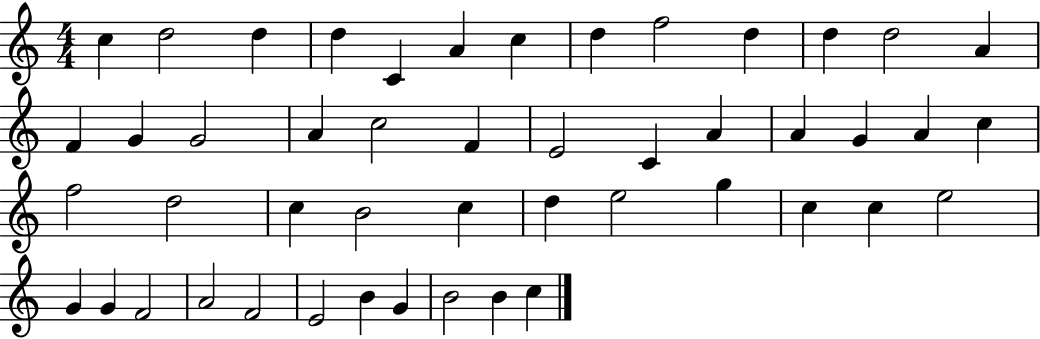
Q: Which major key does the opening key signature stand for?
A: C major